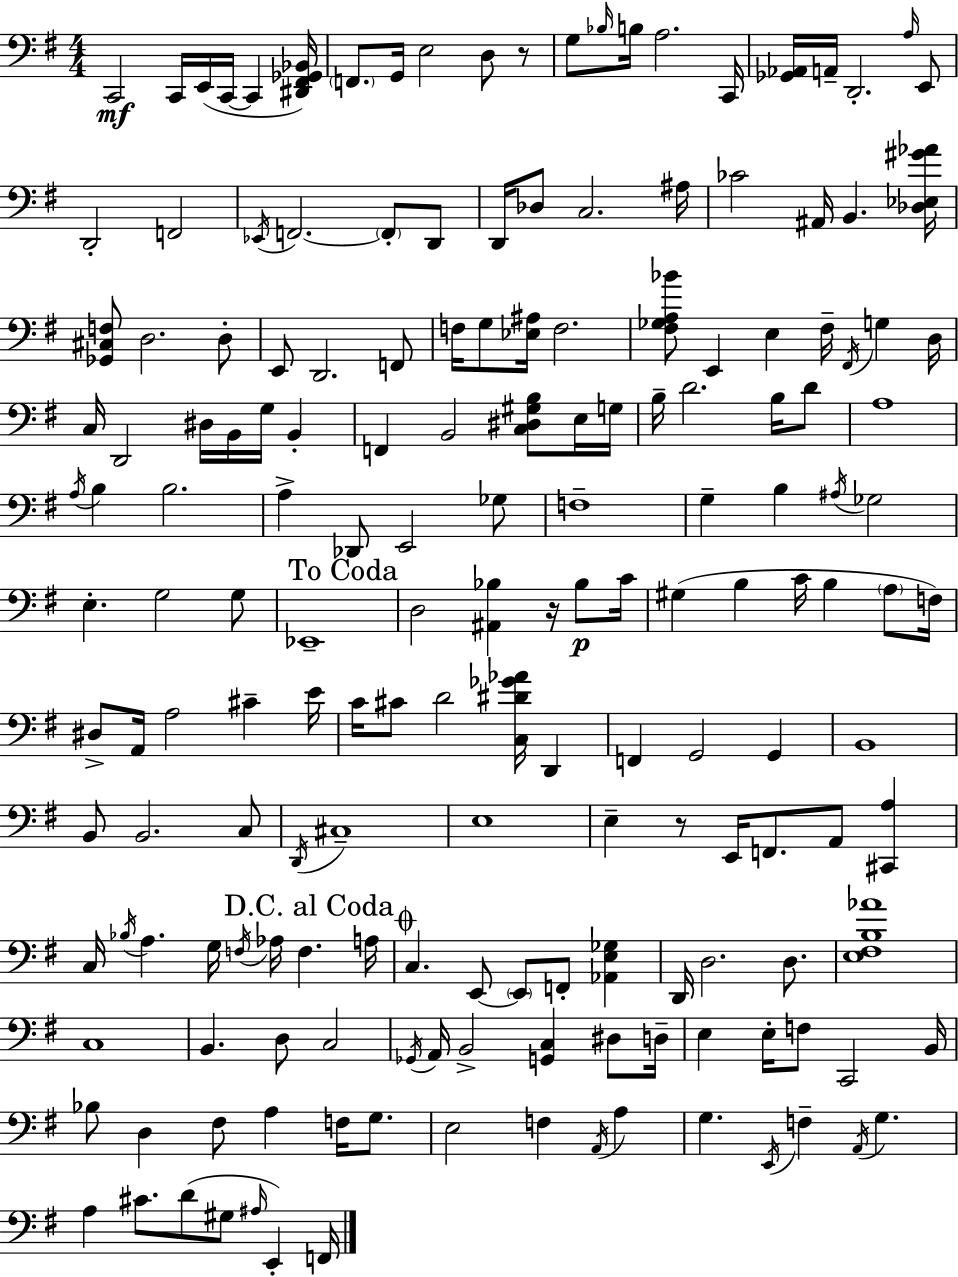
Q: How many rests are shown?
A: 3